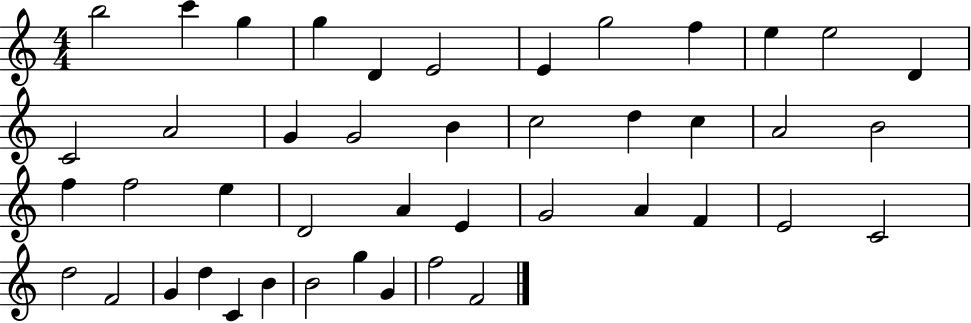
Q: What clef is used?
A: treble